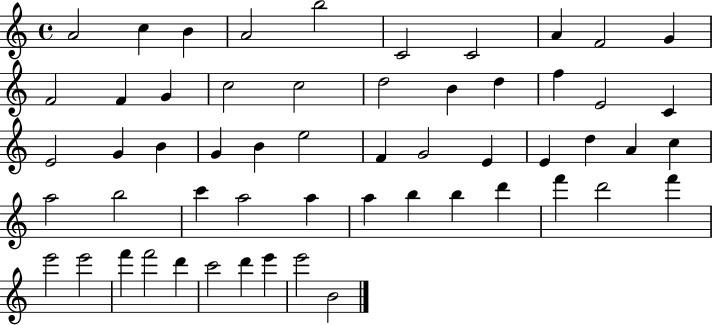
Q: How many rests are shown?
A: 0